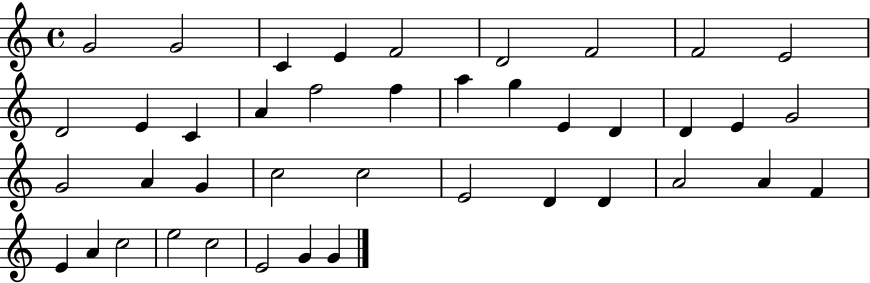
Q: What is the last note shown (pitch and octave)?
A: G4